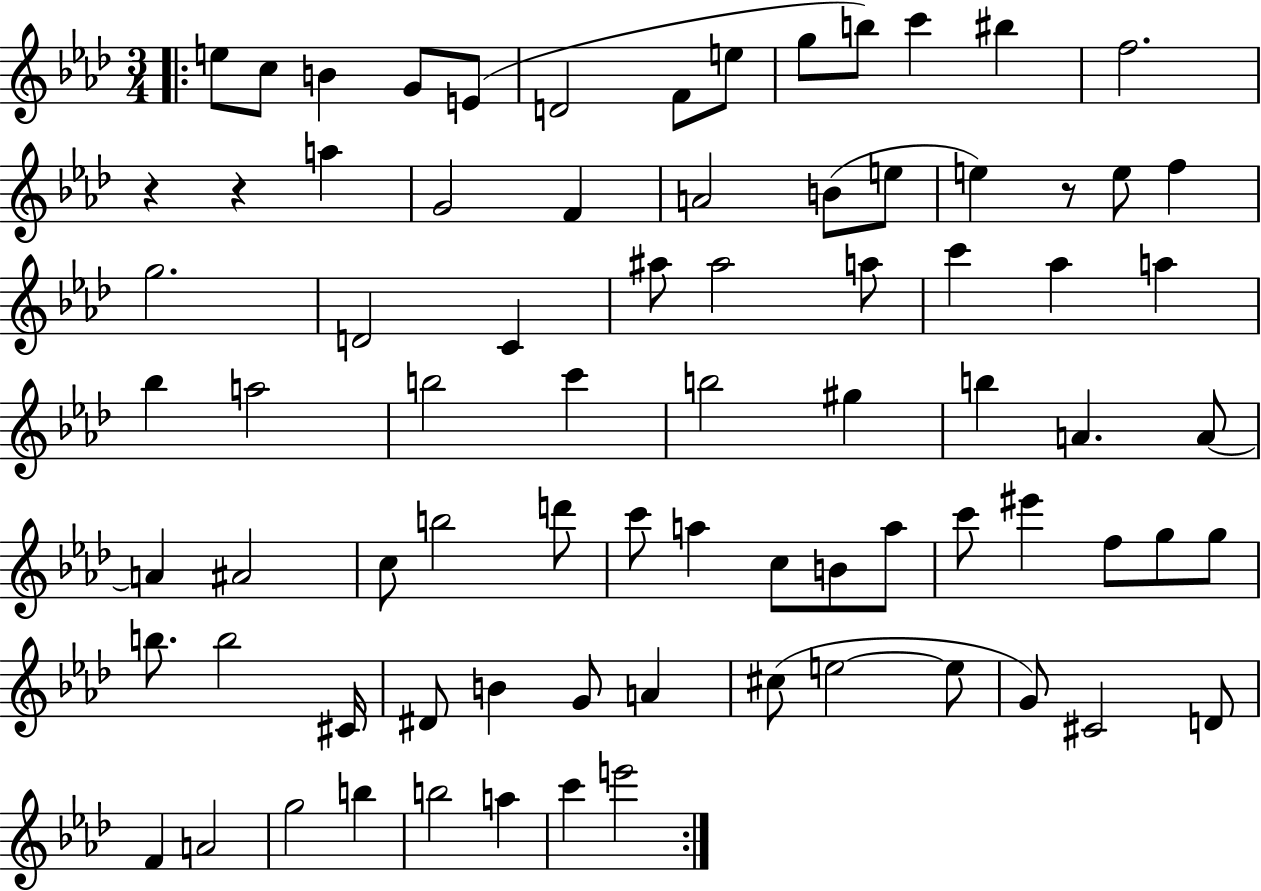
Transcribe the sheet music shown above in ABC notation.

X:1
T:
M:3/4
L:1/8
K:Ab
|: =e c =B2 G (=E | =D4 F =e | g =b) c'2 ^b2 | f6 |
z2 z2 =a2 | G4 F2 | =A4 (=B =e | =e2) z =e f2 |
g6 | =D4 C2 | ^a ^a4 =a | c'2 a2 =a2 |
b2 =a4 | =b4 c'2 | =b4 ^g2 | =b2 =A3 =A- |
=A2 ^A4 | c =b4 =d' | c' =a2 c =B =a | c' ^e'2 f g g |
=b3/2 =b4 ^C/2 | ^D =B2 G =A2 | (^c =e4- =e | G) ^C4 =D |
F2 =A4 | g4 =b2 | =b4 =a2 | c'2 =e'4 :|